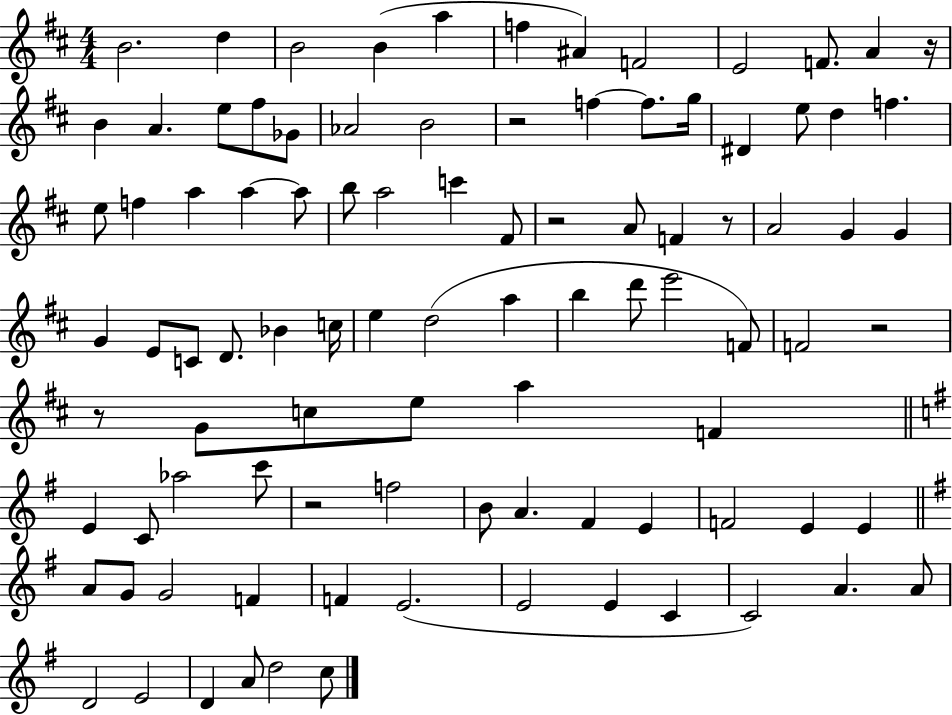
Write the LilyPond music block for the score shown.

{
  \clef treble
  \numericTimeSignature
  \time 4/4
  \key d \major
  b'2. d''4 | b'2 b'4( a''4 | f''4 ais'4) f'2 | e'2 f'8. a'4 r16 | \break b'4 a'4. e''8 fis''8 ges'8 | aes'2 b'2 | r2 f''4~ f''8. g''16 | dis'4 e''8 d''4 f''4. | \break e''8 f''4 a''4 a''4~ a''8 | b''8 a''2 c'''4 fis'8 | r2 a'8 f'4 r8 | a'2 g'4 g'4 | \break g'4 e'8 c'8 d'8. bes'4 c''16 | e''4 d''2( a''4 | b''4 d'''8 e'''2 f'8) | f'2 r2 | \break r8 g'8 c''8 e''8 a''4 f'4 | \bar "||" \break \key g \major e'4 c'8 aes''2 c'''8 | r2 f''2 | b'8 a'4. fis'4 e'4 | f'2 e'4 e'4 | \break \bar "||" \break \key g \major a'8 g'8 g'2 f'4 | f'4 e'2.( | e'2 e'4 c'4 | c'2) a'4. a'8 | \break d'2 e'2 | d'4 a'8 d''2 c''8 | \bar "|."
}